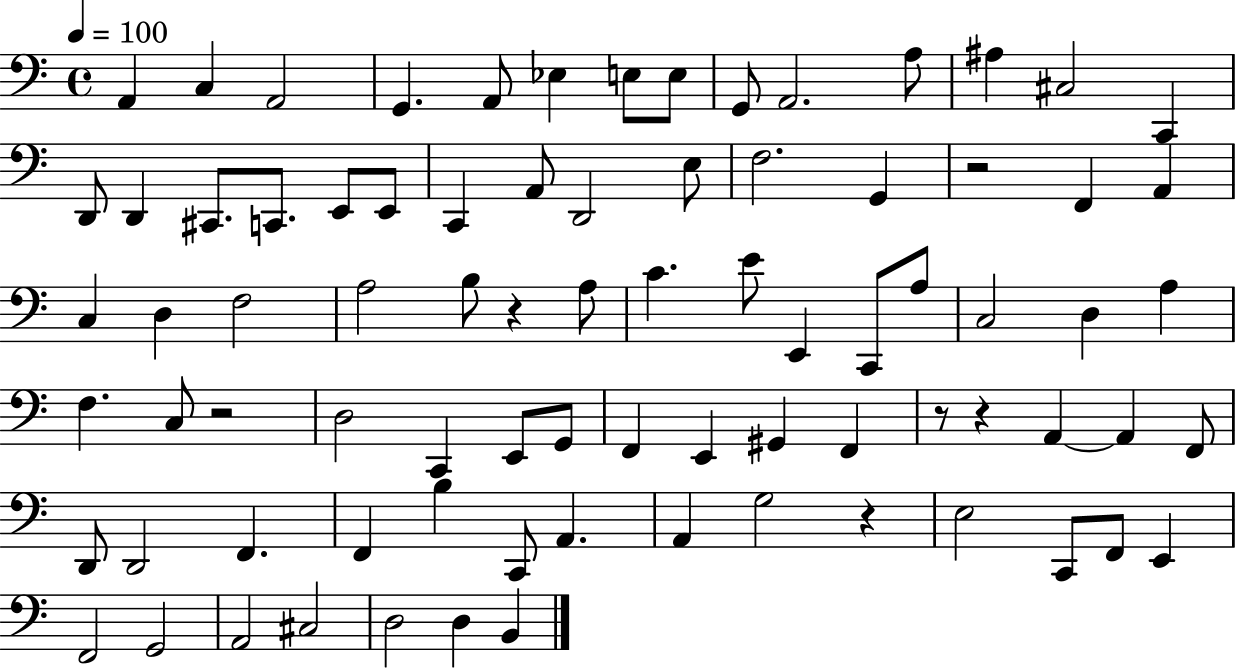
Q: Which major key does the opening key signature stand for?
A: C major